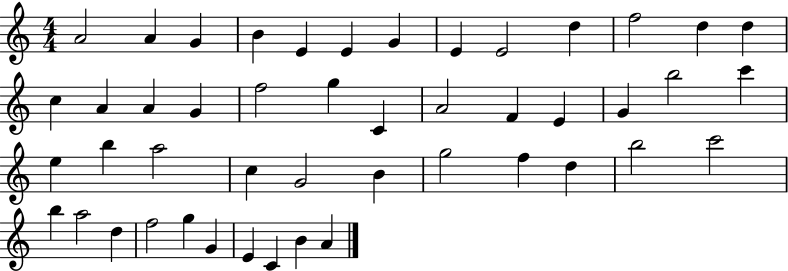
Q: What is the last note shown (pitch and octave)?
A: A4